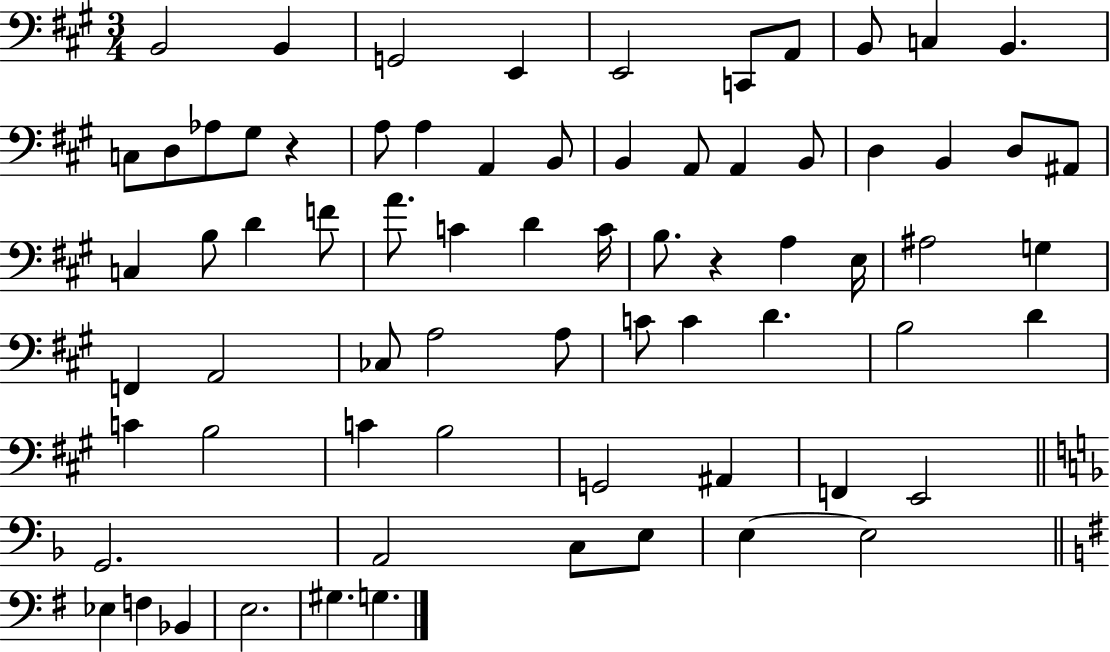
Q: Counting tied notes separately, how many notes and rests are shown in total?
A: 71